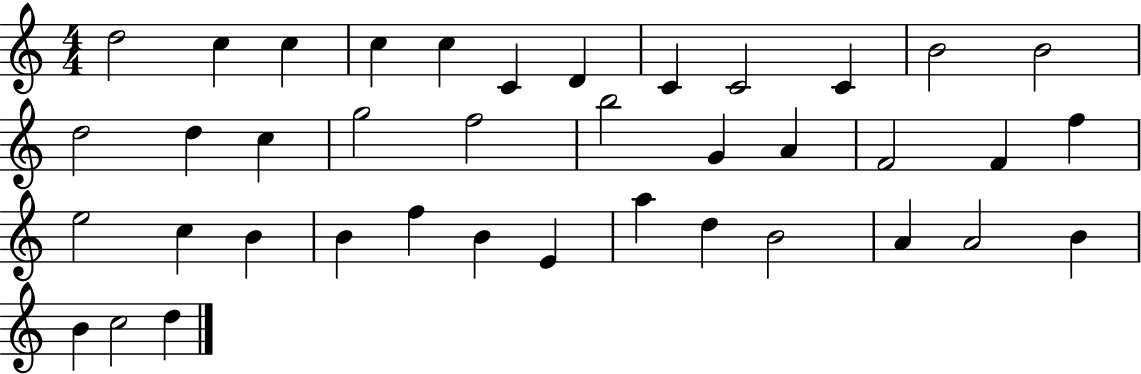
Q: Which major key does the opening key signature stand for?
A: C major